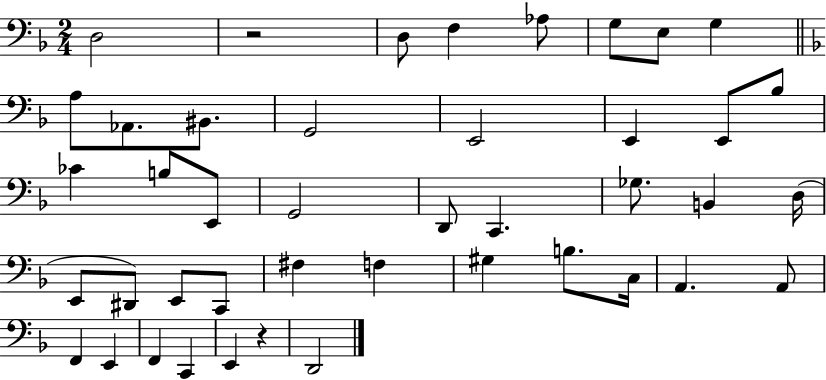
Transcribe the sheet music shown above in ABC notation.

X:1
T:
M:2/4
L:1/8
K:F clef=bass
D,4 | z4 | D, F,2 _A, | G, E, G,2 ||
K:F clef=bass
A, _A,,3/2 ^B,,3/2 | G,,4 | E,,4 | E,,2 E,, B, |
_C2 =B, E,, | G,,4 | D,, C,,3 | _G,3/2 =B,,2 (D,/2 |
E,, ^D,,) E,, C,, | ^F,2 =F,2 | ^G,2 =B,3/2 C,/2 | A,,3 A,, |
F,,2 E,,2 | F,,2 C,,2 | E,,2 z2 | D,,4 |]